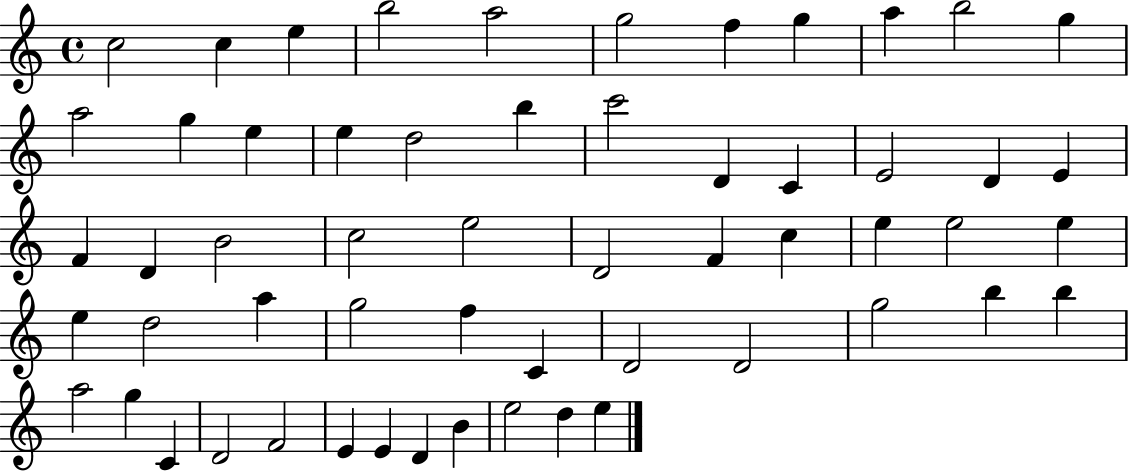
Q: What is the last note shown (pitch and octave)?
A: E5